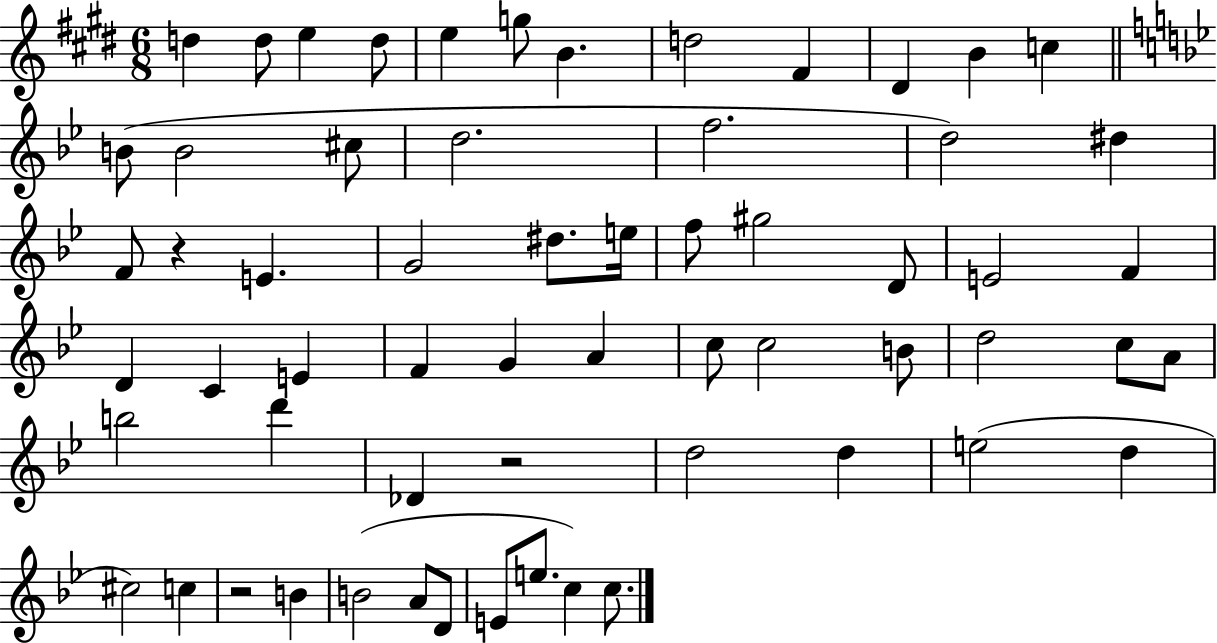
D5/q D5/e E5/q D5/e E5/q G5/e B4/q. D5/h F#4/q D#4/q B4/q C5/q B4/e B4/h C#5/e D5/h. F5/h. D5/h D#5/q F4/e R/q E4/q. G4/h D#5/e. E5/s F5/e G#5/h D4/e E4/h F4/q D4/q C4/q E4/q F4/q G4/q A4/q C5/e C5/h B4/e D5/h C5/e A4/e B5/h D6/q Db4/q R/h D5/h D5/q E5/h D5/q C#5/h C5/q R/h B4/q B4/h A4/e D4/e E4/e E5/e. C5/q C5/e.